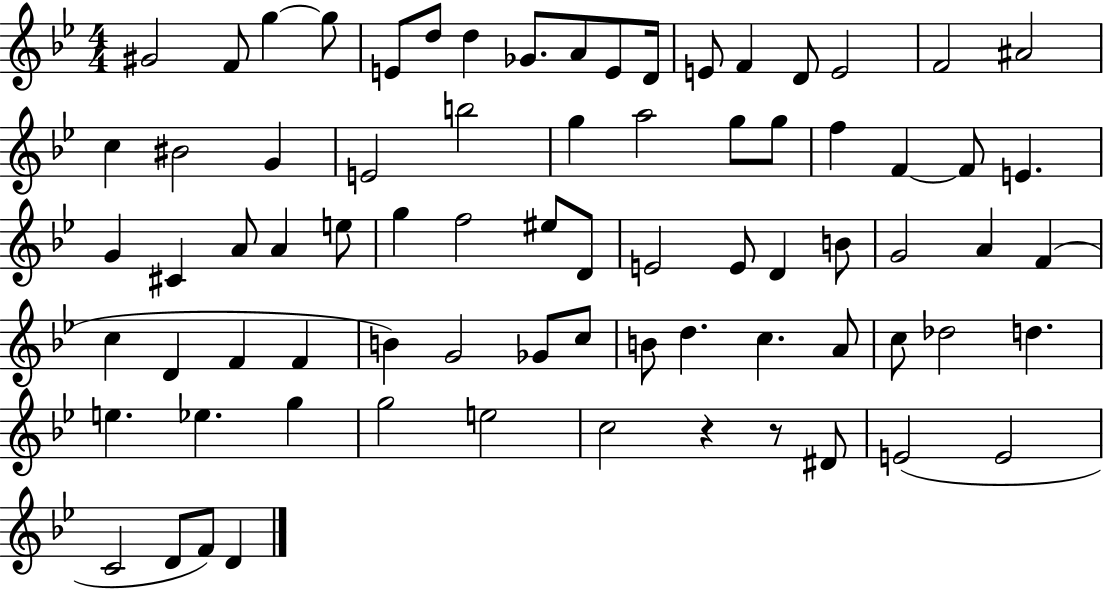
X:1
T:
M:4/4
L:1/8
K:Bb
^G4 F =g2- =g | =E d d2 _G3/2 A =E D/2 | =E F2 D =E4 | F4 ^A4 |
c2 ^B4 G2 | =E4 =b4 | g2 a4 g g | f2 F2- F =E3 |
G2 ^C2 A A2 =e | g2 f4 ^e D | =E4 =E D2 =B | G4 A2 (F2 |
c2 D2 F2 F2 | =B2) G4 _G c | =B d3 c3 A | c _d4 =d3 |
=e3 _e3 g2 | g4 =e4 | c4 z2 z ^D | (=E4 =E4 |
C4 D F) D2 |]